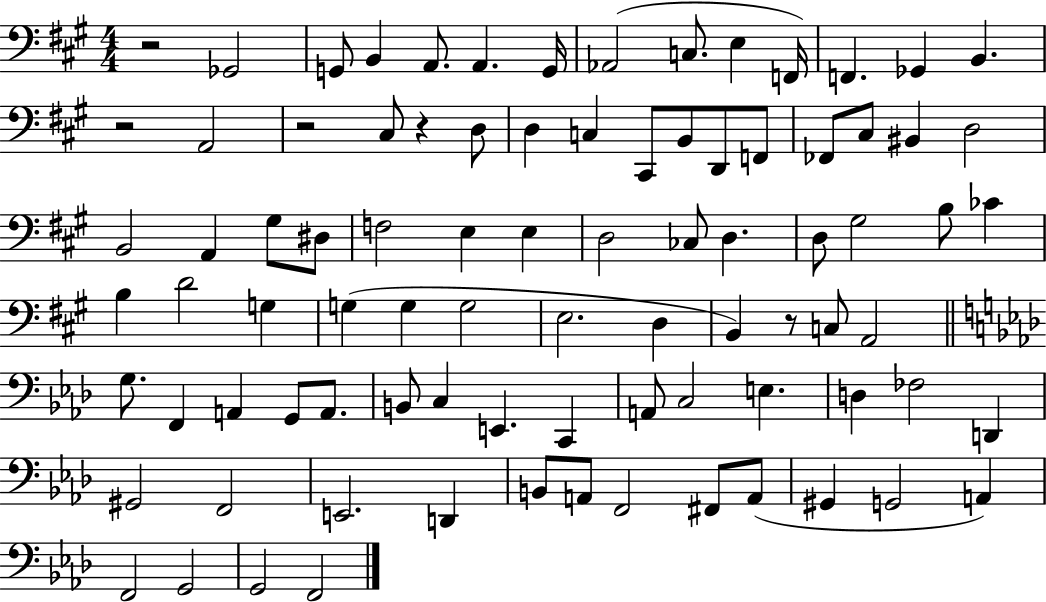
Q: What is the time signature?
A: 4/4